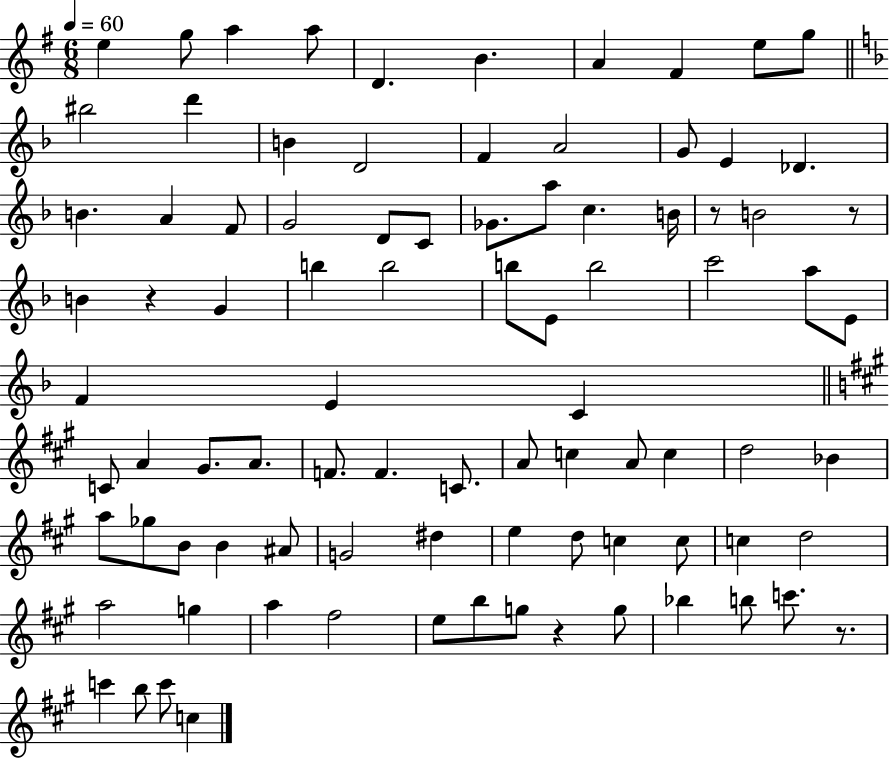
E5/q G5/e A5/q A5/e D4/q. B4/q. A4/q F#4/q E5/e G5/e B#5/h D6/q B4/q D4/h F4/q A4/h G4/e E4/q Db4/q. B4/q. A4/q F4/e G4/h D4/e C4/e Gb4/e. A5/e C5/q. B4/s R/e B4/h R/e B4/q R/q G4/q B5/q B5/h B5/e E4/e B5/h C6/h A5/e E4/e F4/q E4/q C4/q C4/e A4/q G#4/e. A4/e. F4/e. F4/q. C4/e. A4/e C5/q A4/e C5/q D5/h Bb4/q A5/e Gb5/e B4/e B4/q A#4/e G4/h D#5/q E5/q D5/e C5/q C5/e C5/q D5/h A5/h G5/q A5/q F#5/h E5/e B5/e G5/e R/q G5/e Bb5/q B5/e C6/e. R/e. C6/q B5/e C6/e C5/q